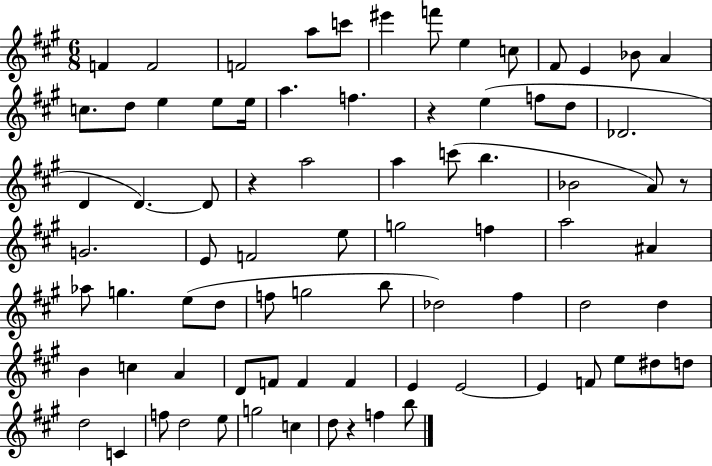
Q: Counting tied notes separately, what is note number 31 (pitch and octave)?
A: B5